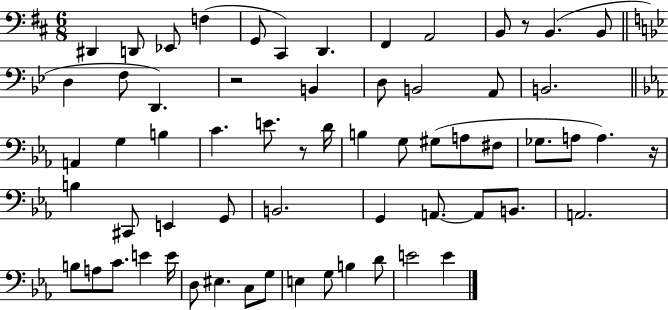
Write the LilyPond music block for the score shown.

{
  \clef bass
  \numericTimeSignature
  \time 6/8
  \key d \major
  dis,4 d,8 ees,8 f4( | g,8 cis,4) d,4. | fis,4 a,2 | b,8 r8 b,4.( b,8 | \break \bar "||" \break \key bes \major d4 f8 d,4.) | r2 b,4 | d8 b,2 a,8 | b,2. | \break \bar "||" \break \key ees \major a,4 g4 b4 | c'4. e'8. r8 d'16 | b4 g8 gis8( a8 fis8 | ges8. a8 a4.) r16 | \break b4 cis,8 e,4 g,8 | b,2. | g,4 a,8.~ a,8 b,8. | a,2. | \break b8 a8 c'8. e'4 e'16 | d8 eis4. c8 g8 | e4 g8 b4 d'8 | e'2 e'4 | \break \bar "|."
}